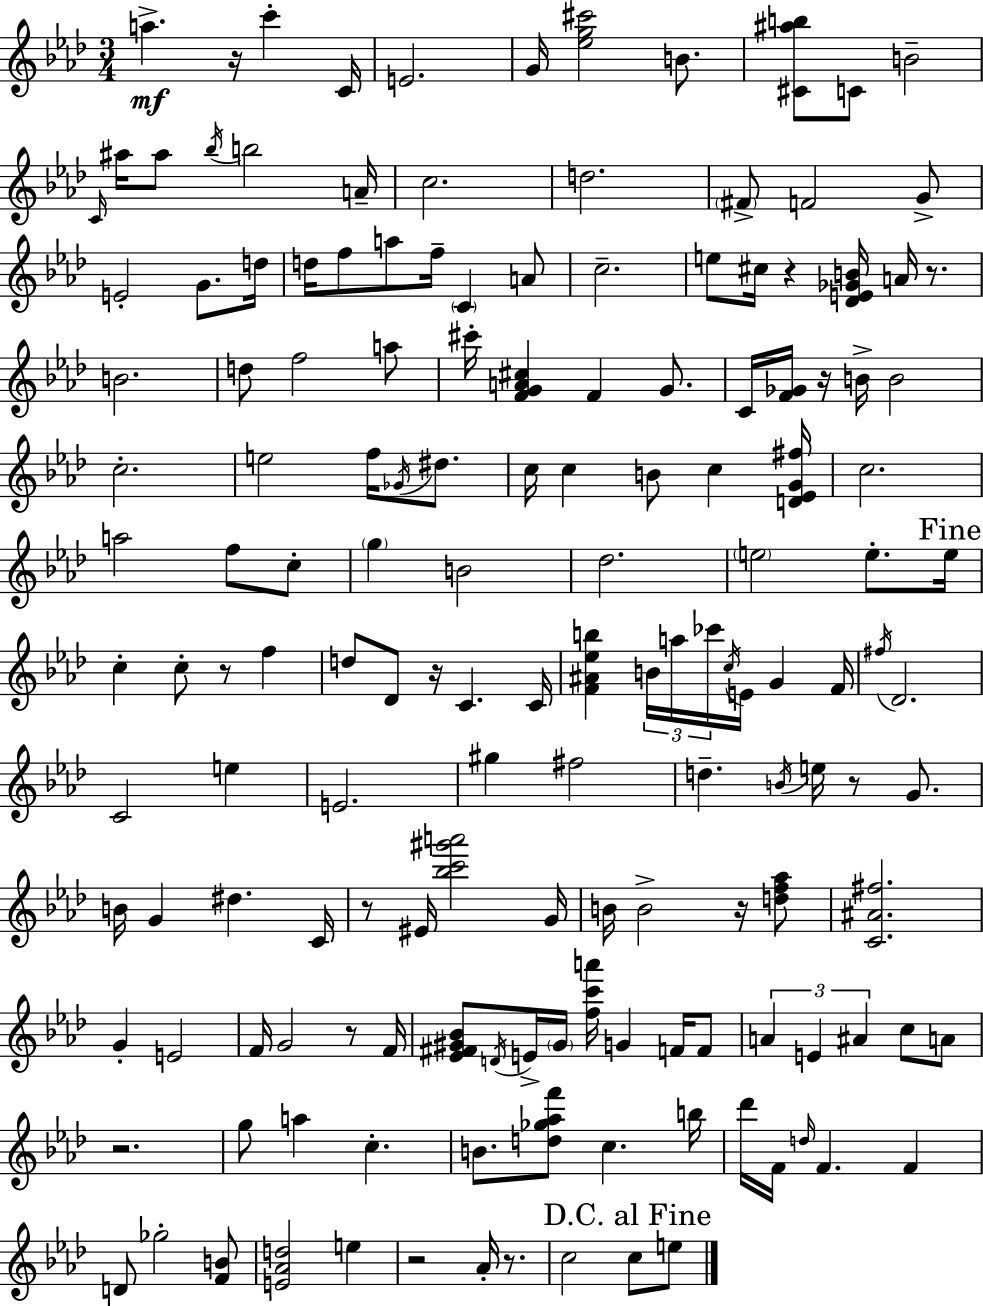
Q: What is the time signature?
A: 3/4